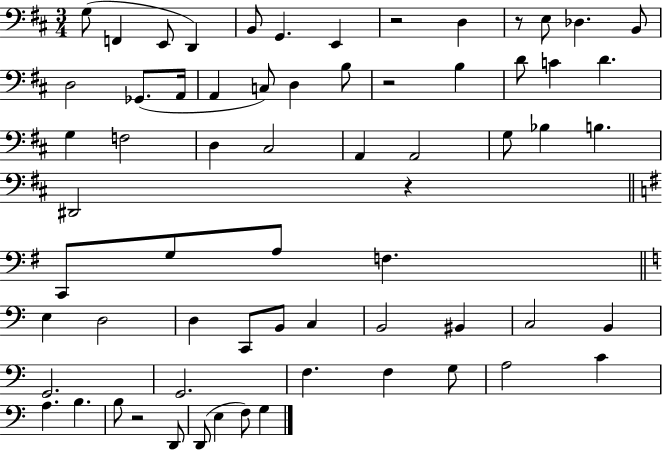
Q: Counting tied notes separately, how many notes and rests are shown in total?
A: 66